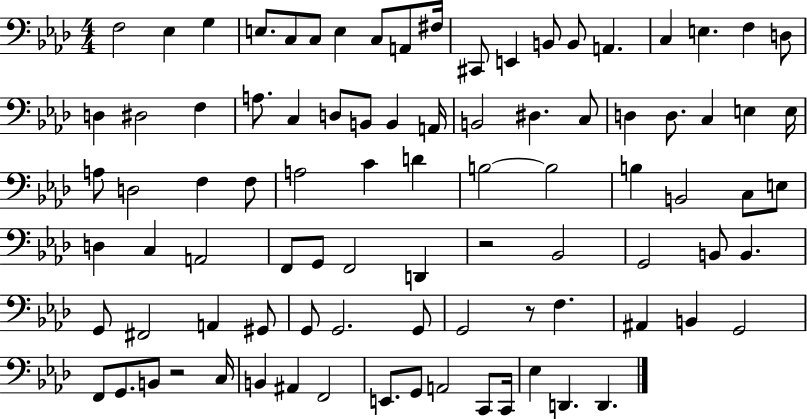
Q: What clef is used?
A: bass